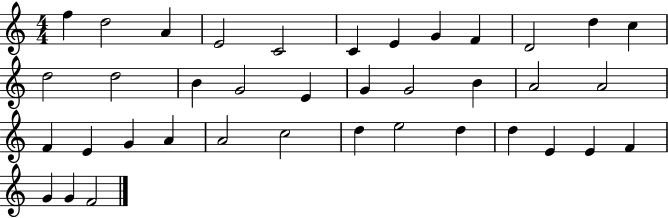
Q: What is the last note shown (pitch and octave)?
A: F4